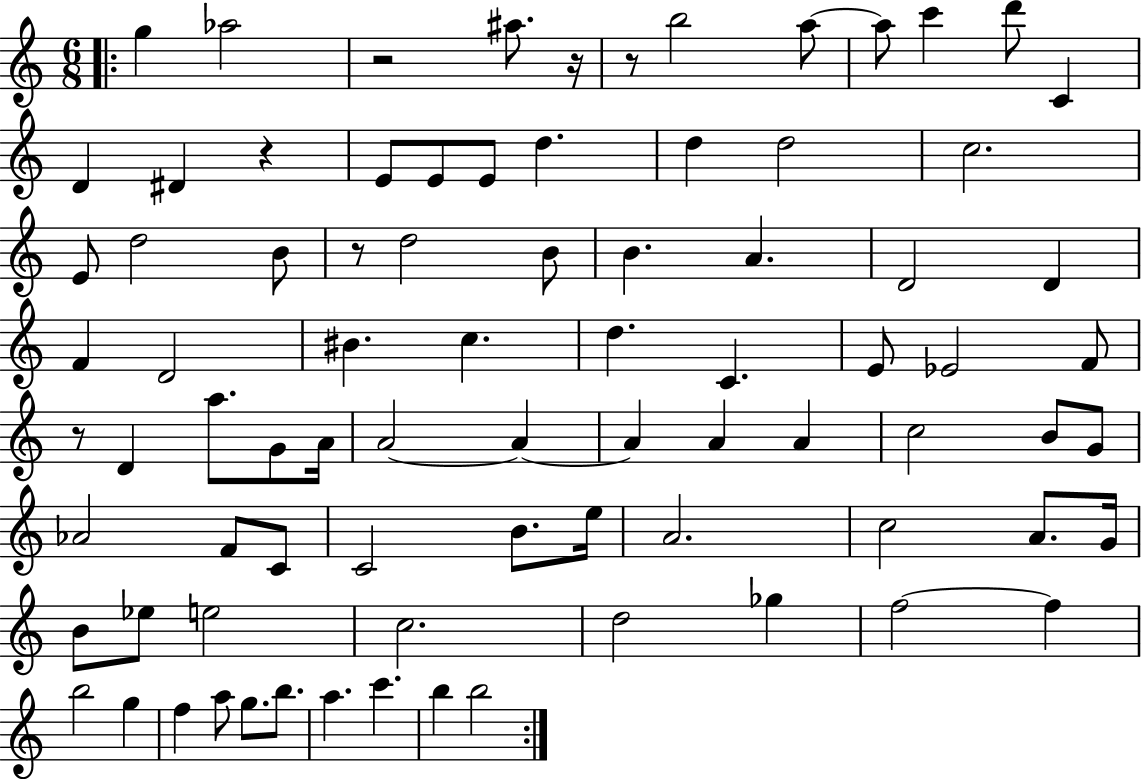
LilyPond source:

{
  \clef treble
  \numericTimeSignature
  \time 6/8
  \key c \major
  \repeat volta 2 { \bar ".|:" g''4 aes''2 | r2 ais''8. r16 | r8 b''2 a''8~ | a''8 c'''4 d'''8 c'4 | \break d'4 dis'4 r4 | e'8 e'8 e'8 d''4. | d''4 d''2 | c''2. | \break e'8 d''2 b'8 | r8 d''2 b'8 | b'4. a'4. | d'2 d'4 | \break f'4 d'2 | bis'4. c''4. | d''4. c'4. | e'8 ees'2 f'8 | \break r8 d'4 a''8. g'8 a'16 | a'2~ a'4~ | a'4 a'4 a'4 | c''2 b'8 g'8 | \break aes'2 f'8 c'8 | c'2 b'8. e''16 | a'2. | c''2 a'8. g'16 | \break b'8 ees''8 e''2 | c''2. | d''2 ges''4 | f''2~ f''4 | \break b''2 g''4 | f''4 a''8 g''8. b''8. | a''4. c'''4. | b''4 b''2 | \break }
}